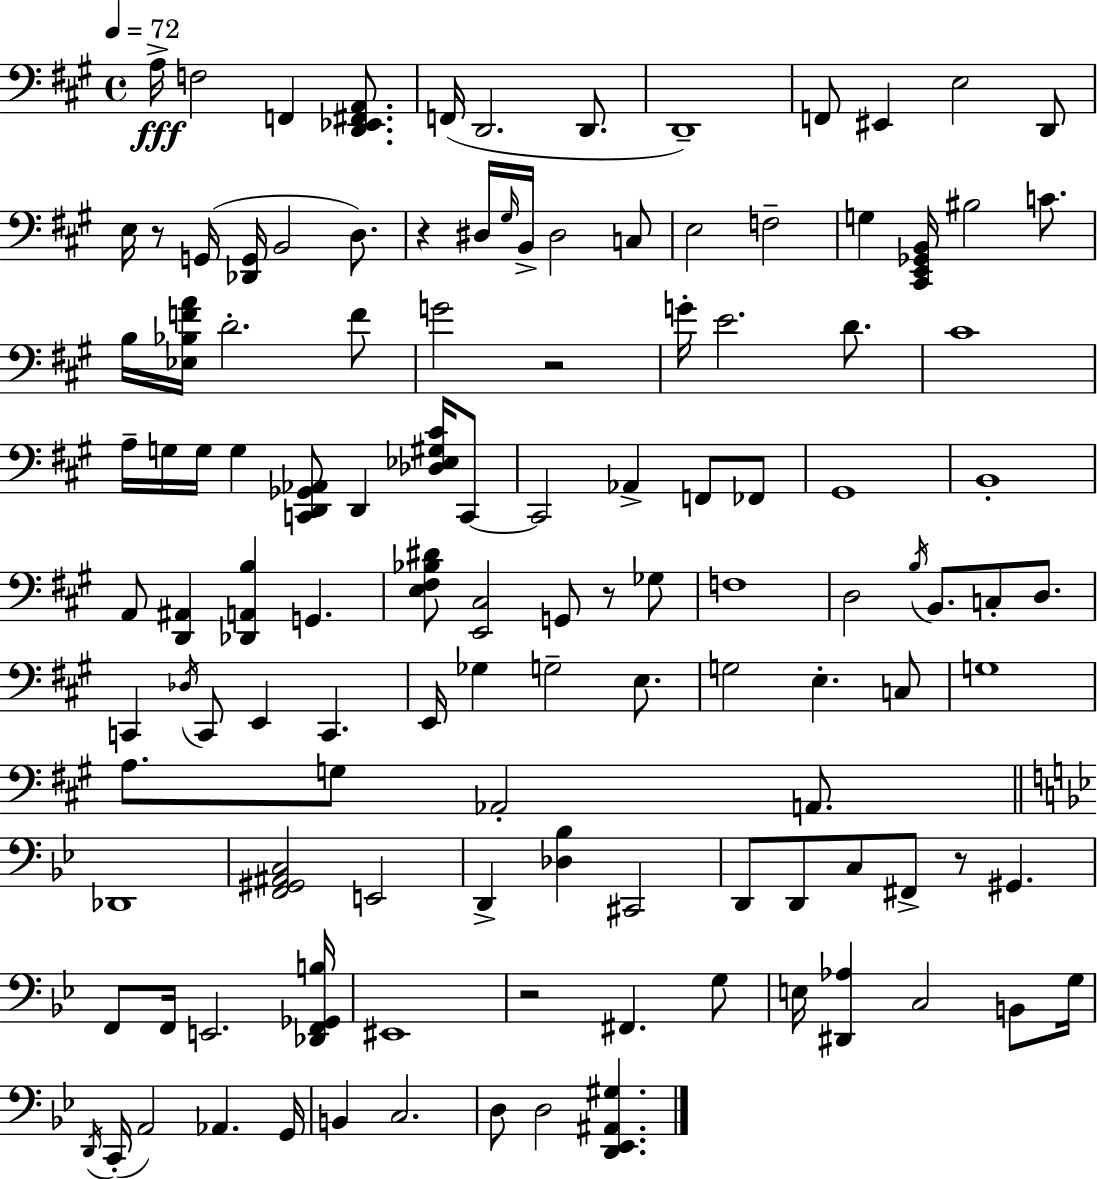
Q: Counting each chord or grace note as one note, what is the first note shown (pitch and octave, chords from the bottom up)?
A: A3